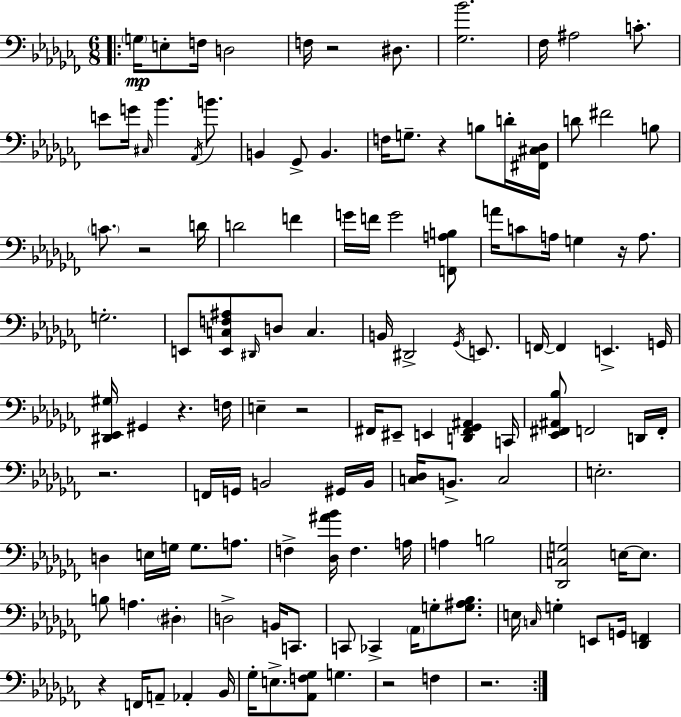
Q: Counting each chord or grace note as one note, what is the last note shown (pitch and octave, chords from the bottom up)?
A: F3